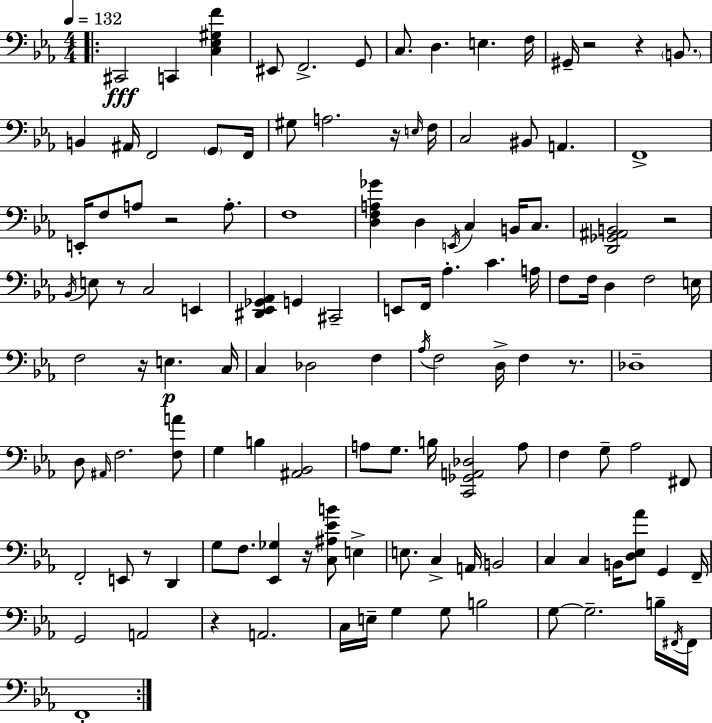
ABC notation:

X:1
T:
M:4/4
L:1/8
Q:1/4=132
K:Cm clef=bass
|: !fff!^C,,4 =C,,2 [=C,E,^G,F]2 | ^E,, !accent!F,,6 G,, | C,3/2 D,3 =E,3 F,/2 | !tenuto!^G,,/2 z4 z2 =B,,3/2 |
=B,,2 ^A,,/2 F,,4 G,, F,,/2 | ^G, =A,6 z/2 {=E,/2} F,/2 | C,4 ^B,, =A,,3 | !accent!F,,8 |
.=E,,/2 F, =A, z4 .=A,3/2 | F,8 | [D,F,=A,_G]2 D,2 {/=E,,/2} C,2 =B,,/2 C,3/2 | [D,,_G,,^A,,=B,,]4 z4 |
{/B,,/2} =E, z C,4 =E,,2 | [^D,,E,,_G,,A,,]2 =G,,2 !tenuto!^C,,4 | =E,, F,,/2 .A,3 C3 =A,/2 | F, F,/2 D,2 F,4 =E,/2 |
F,4 z/2 !p!=E,3 C,/2 | C,2 _D,4 F,2 | {/A,/2} F,4 !accent!D,/2 F,2 z3/2 | !tenuto!_D,8 |
D, {^A,,/2} F,6 [F,=A] | G,2 =B,2 [^A,,_B,,]4 | =A, G,3/2 =B,/2 [C,,_G,,=A,,_D,]4 =A, | F,2 !tenuto!G, A,4 ^F,, |
.F,,4 =E,, z D,,2 | G, F,3/2 [E,,_G,]2 z/2 [C,^A,E=B] !accent!=E,2 | =E,3/2 !accent!C,2 =A,,/2 =B,,4 | C,2 C,2 =B,,/2 [D,E,A] G,,2 !tenuto!F,,/2 |
G,,4 =A,,4 | z2 =A,,6 | C,/2 !tenuto!=E,/2 G,2 G, =B,4 | G,- !tenuto!G,6 !tenuto!=B,/2 {/^F,,/2} ^F,,/2 |
.F,,8 :|